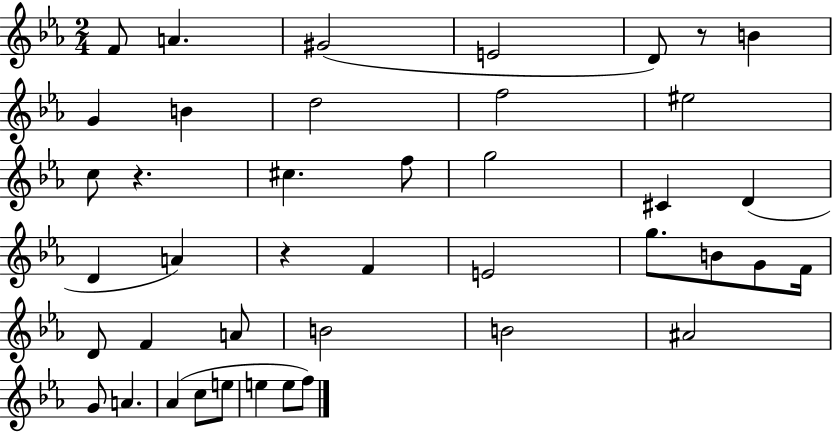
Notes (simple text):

F4/e A4/q. G#4/h E4/h D4/e R/e B4/q G4/q B4/q D5/h F5/h E#5/h C5/e R/q. C#5/q. F5/e G5/h C#4/q D4/q D4/q A4/q R/q F4/q E4/h G5/e. B4/e G4/e F4/s D4/e F4/q A4/e B4/h B4/h A#4/h G4/e A4/q. Ab4/q C5/e E5/e E5/q E5/e F5/e